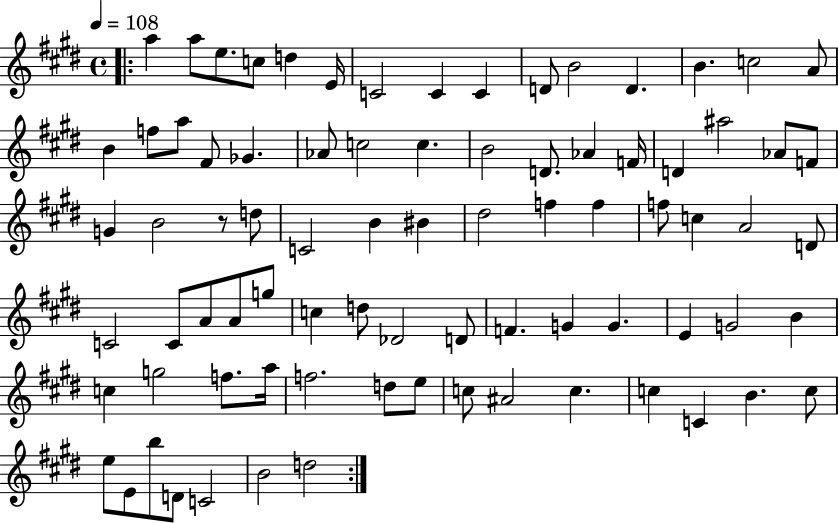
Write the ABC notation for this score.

X:1
T:
M:C
L:1/8
Q:1/4=108
K:E
|: a2 a e3/2 =c =d2 E/2 | =C4 =C2 =C2 | =D B4 =D3 | B3 =c4 A |
B2 =f a ^F _G3 | _A =c4 =c3 | B4 =D3/2 _A2 =F/2 | =D2 ^a4 _A =F |
=G2 B4 z =d | =C4 B2 ^B2 | d4 =f2 =f2 | =f =c2 A4 =D |
=C4 =C A A =g | =c2 =d _D4 =D | =F3 =G2 =G3 | E2 =G4 B2 |
=c2 =g4 =f3/2 a/2 | =f6 =d e | =c ^A4 =c3 | =c2 =C2 B3 =c |
e E b =D =C4 | B4 =d4 :|